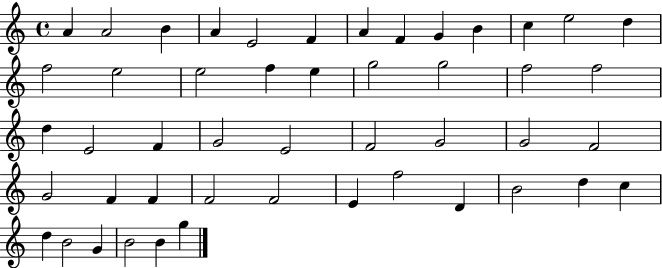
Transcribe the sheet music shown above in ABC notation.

X:1
T:
M:C
L:1/8
K:C
A2 A4 B2 | A2 E4 F2 | A2 F2 G2 B2 | c2 e4 d2 |
f4 e4 | e4 f2 e2 | g4 g4 | f4 f4 |
d2 E4 F2 | G4 E4 | F4 G4 | G4 F4 |
G4 F2 F2 | F4 F4 | E2 f4 D2 | B4 d2 c2 |
d2 B4 G2 | B4 B2 g2 |]